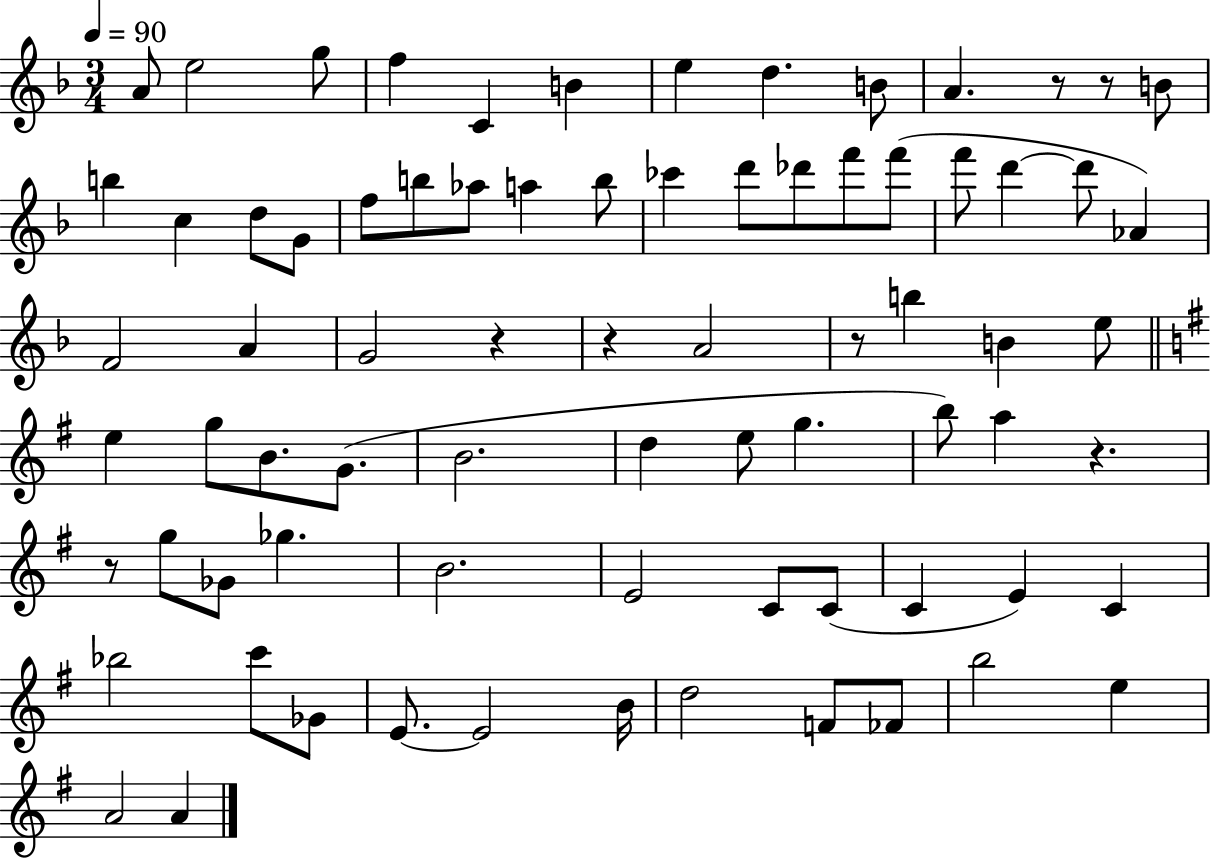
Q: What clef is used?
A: treble